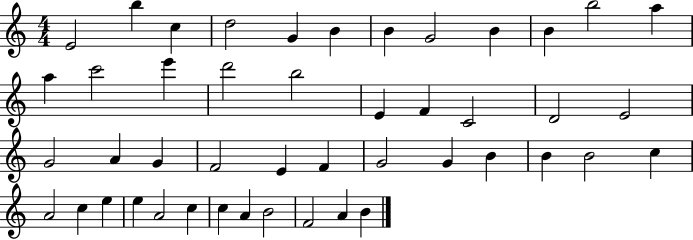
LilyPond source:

{
  \clef treble
  \numericTimeSignature
  \time 4/4
  \key c \major
  e'2 b''4 c''4 | d''2 g'4 b'4 | b'4 g'2 b'4 | b'4 b''2 a''4 | \break a''4 c'''2 e'''4 | d'''2 b''2 | e'4 f'4 c'2 | d'2 e'2 | \break g'2 a'4 g'4 | f'2 e'4 f'4 | g'2 g'4 b'4 | b'4 b'2 c''4 | \break a'2 c''4 e''4 | e''4 a'2 c''4 | c''4 a'4 b'2 | f'2 a'4 b'4 | \break \bar "|."
}